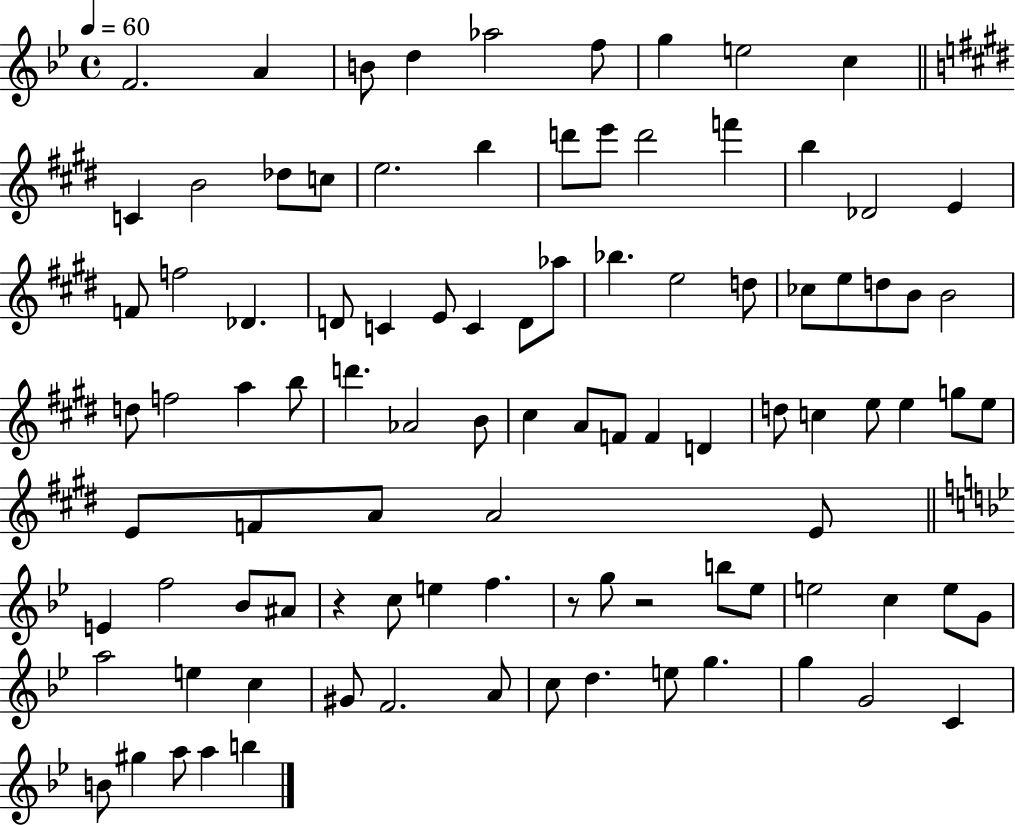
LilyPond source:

{
  \clef treble
  \time 4/4
  \defaultTimeSignature
  \key bes \major
  \tempo 4 = 60
  f'2. a'4 | b'8 d''4 aes''2 f''8 | g''4 e''2 c''4 | \bar "||" \break \key e \major c'4 b'2 des''8 c''8 | e''2. b''4 | d'''8 e'''8 d'''2 f'''4 | b''4 des'2 e'4 | \break f'8 f''2 des'4. | d'8 c'4 e'8 c'4 d'8 aes''8 | bes''4. e''2 d''8 | ces''8 e''8 d''8 b'8 b'2 | \break d''8 f''2 a''4 b''8 | d'''4. aes'2 b'8 | cis''4 a'8 f'8 f'4 d'4 | d''8 c''4 e''8 e''4 g''8 e''8 | \break e'8 f'8 a'8 a'2 e'8 | \bar "||" \break \key g \minor e'4 f''2 bes'8 ais'8 | r4 c''8 e''4 f''4. | r8 g''8 r2 b''8 ees''8 | e''2 c''4 e''8 g'8 | \break a''2 e''4 c''4 | gis'8 f'2. a'8 | c''8 d''4. e''8 g''4. | g''4 g'2 c'4 | \break b'8 gis''4 a''8 a''4 b''4 | \bar "|."
}